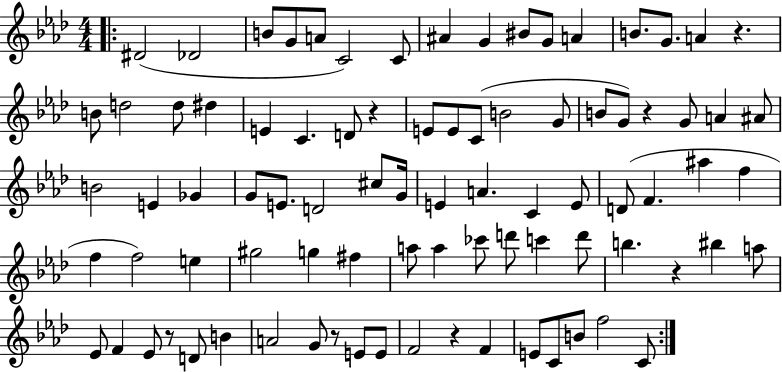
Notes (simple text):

D#4/h Db4/h B4/e G4/e A4/e C4/h C4/e A#4/q G4/q B#4/e G4/e A4/q B4/e. G4/e. A4/q R/q. B4/e D5/h D5/e D#5/q E4/q C4/q. D4/e R/q E4/e E4/e C4/e B4/h G4/e B4/e G4/e R/q G4/e A4/q A#4/e B4/h E4/q Gb4/q G4/e E4/e. D4/h C#5/e G4/s E4/q A4/q. C4/q E4/e D4/e F4/q. A#5/q F5/q F5/q F5/h E5/q G#5/h G5/q F#5/q A5/e A5/q Cb6/e D6/e C6/q D6/e B5/q. R/q B#5/q A5/e Eb4/e F4/q Eb4/e R/e D4/e B4/q A4/h G4/e R/e E4/e E4/e F4/h R/q F4/q E4/e C4/e B4/e F5/h C4/e